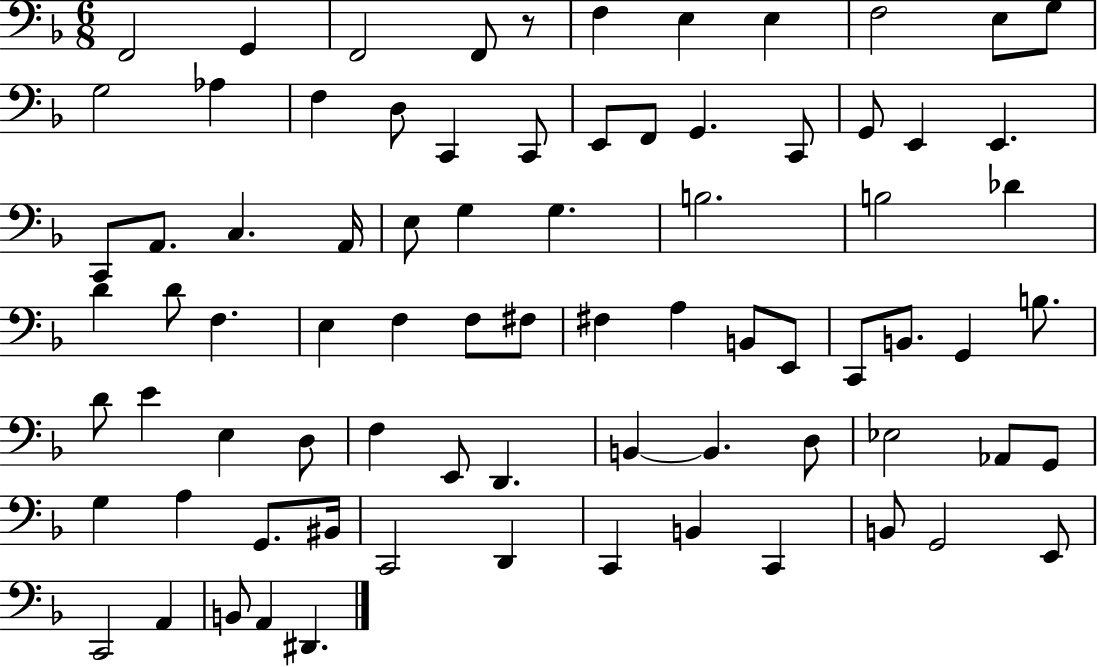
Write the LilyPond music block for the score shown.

{
  \clef bass
  \numericTimeSignature
  \time 6/8
  \key f \major
  f,2 g,4 | f,2 f,8 r8 | f4 e4 e4 | f2 e8 g8 | \break g2 aes4 | f4 d8 c,4 c,8 | e,8 f,8 g,4. c,8 | g,8 e,4 e,4. | \break c,8 a,8. c4. a,16 | e8 g4 g4. | b2. | b2 des'4 | \break d'4 d'8 f4. | e4 f4 f8 fis8 | fis4 a4 b,8 e,8 | c,8 b,8. g,4 b8. | \break d'8 e'4 e4 d8 | f4 e,8 d,4. | b,4~ b,4. d8 | ees2 aes,8 g,8 | \break g4 a4 g,8. bis,16 | c,2 d,4 | c,4 b,4 c,4 | b,8 g,2 e,8 | \break c,2 a,4 | b,8 a,4 dis,4. | \bar "|."
}